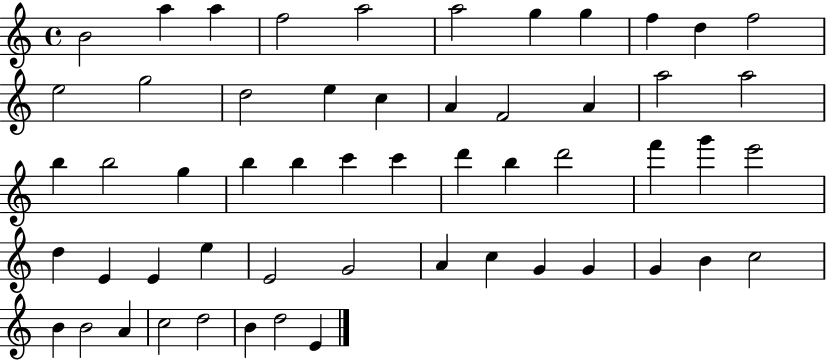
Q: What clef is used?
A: treble